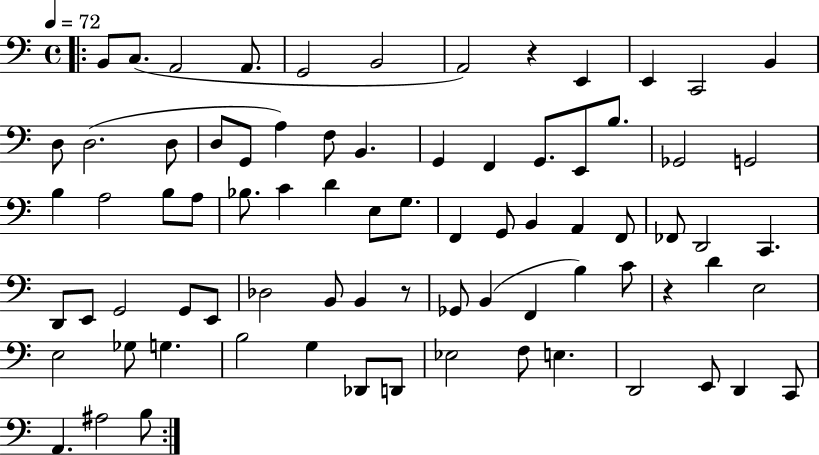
{
  \clef bass
  \time 4/4
  \defaultTimeSignature
  \key c \major
  \tempo 4 = 72
  \repeat volta 2 { \bar ".|:" b,8 c8.( a,2 a,8. | g,2 b,2 | a,2) r4 e,4 | e,4 c,2 b,4 | \break d8 d2.( d8 | d8 g,8 a4) f8 b,4. | g,4 f,4 g,8. e,8 b8. | ges,2 g,2 | \break b4 a2 b8 a8 | bes8. c'4 d'4 e8 g8. | f,4 g,8 b,4 a,4 f,8 | fes,8 d,2 c,4. | \break d,8 e,8 g,2 g,8 e,8 | des2 b,8 b,4 r8 | ges,8 b,4( f,4 b4) c'8 | r4 d'4 e2 | \break e2 ges8 g4. | b2 g4 des,8 d,8 | ees2 f8 e4. | d,2 e,8 d,4 c,8 | \break a,4. ais2 b8 | }
}